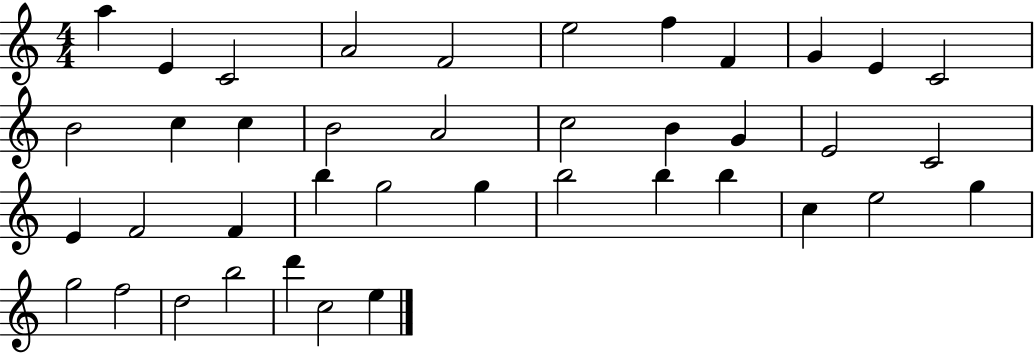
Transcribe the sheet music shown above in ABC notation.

X:1
T:
M:4/4
L:1/8
K:C
a2 E2 C4 | A4 F4 | e4 f2 F2 | G2 E2 C4 |
B4 c2 c2 | B4 A4 | c4 B2 G2 | E4 C4 |
E2 F4 F2 | b2 g4 g2 | b4 b2 b2 | c2 e4 g2 |
g4 f4 | d4 b4 | d'2 c4 e2 |]